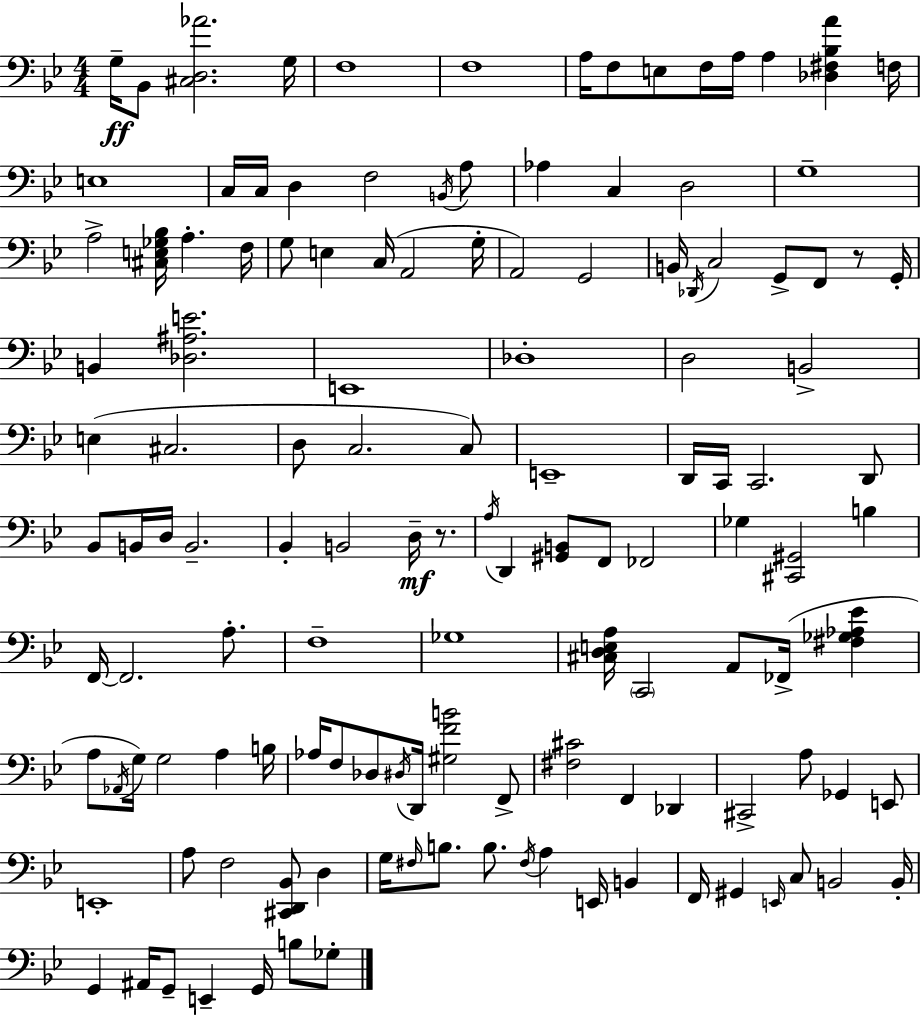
X:1
T:
M:4/4
L:1/8
K:Bb clef=bass
!ff!!tenuto!G,/2 B,, [^C,D,_A]6 G,/2 | F,8 | F,8 | A,/2 F, =E, F,/2 A,/2 A,2 [_D,^F,B,A]2 =F,/2 |
=E,8 | C,/2 C,/2 D,2 F,4 {/=B,,/2} A, | _A,2 C,2 D,4 | !tenuto!G,8 |
!accent!A,4 [^C,=E,_G,B,]/2 .A,3 F,/2 | G, =E,2 (C,/2 A,,4 .G,/2 | A,,4) G,,4 | =B,,/2 {/_D,,/2} C,4 !accent!G,, F,, z .G,,/2 |
=B,,2 [_D,^A,=E]6 | =E,,8 | ._D,8 | D,4 !accent!=B,,4 |
(=E,2 ^C,6 | D, C,6 C,) | !tenuto!=E,,8 | D,,/2 C,,/2 C,,6 D,, |
B,, =B,,/2 D,/2 !tenuto!=B,,6 | .B,,2 =B,,4 !mf!!tenuto!D,/2 z3/2 | {/A,/2} D,,2 [^G,,=B,,] F,, _F,,4 | _G,2 [^C,,^G,,]4 =B,2 |
F,,/2- F,,6 .A,3/2 | !tenuto!F,8 | _G,8 | [^C,D,=E,A,]/2 =C,,4 A,, (!accent!_F,,/2 [^F,_G,_A,_E]2 |
A, {/_A,,/2} G,/2) G,4 =A,2 =B,/2 | _A,/2 F, _D, {/^D,/2} =D,,/2 [^G,F=B]4 !accent!F,, | [^F,^C]4 =F,,2 _D,,2 | !accent!^C,,4 A, _G,,2 =E,, |
.=E,,8 | A, F,4 [^C,,D,,B,,] D,2 | G,/2 {^F,/2} =B,3/2 =B,3/2 {/^F,/2} A,2 =E,,/2 =B,,2 | F,,/2 ^G,,2 {=E,,/2} C, =B,,4 .=B,,/2 |
G,,2 ^A,,/2 !tenuto!G,, !tenuto!=E,,2 G,,/2 =B, ._G, |]